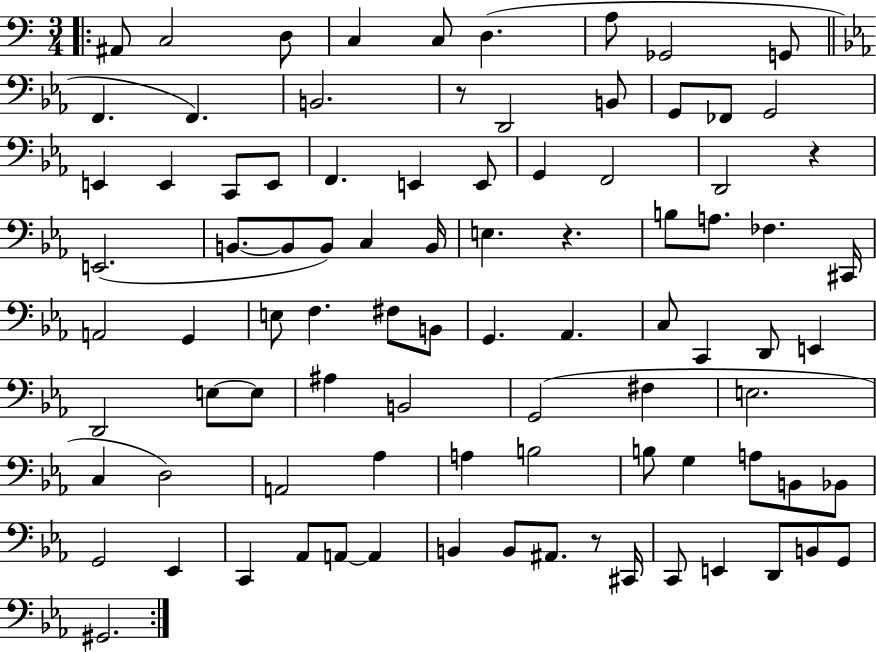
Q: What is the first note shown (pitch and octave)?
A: A#2